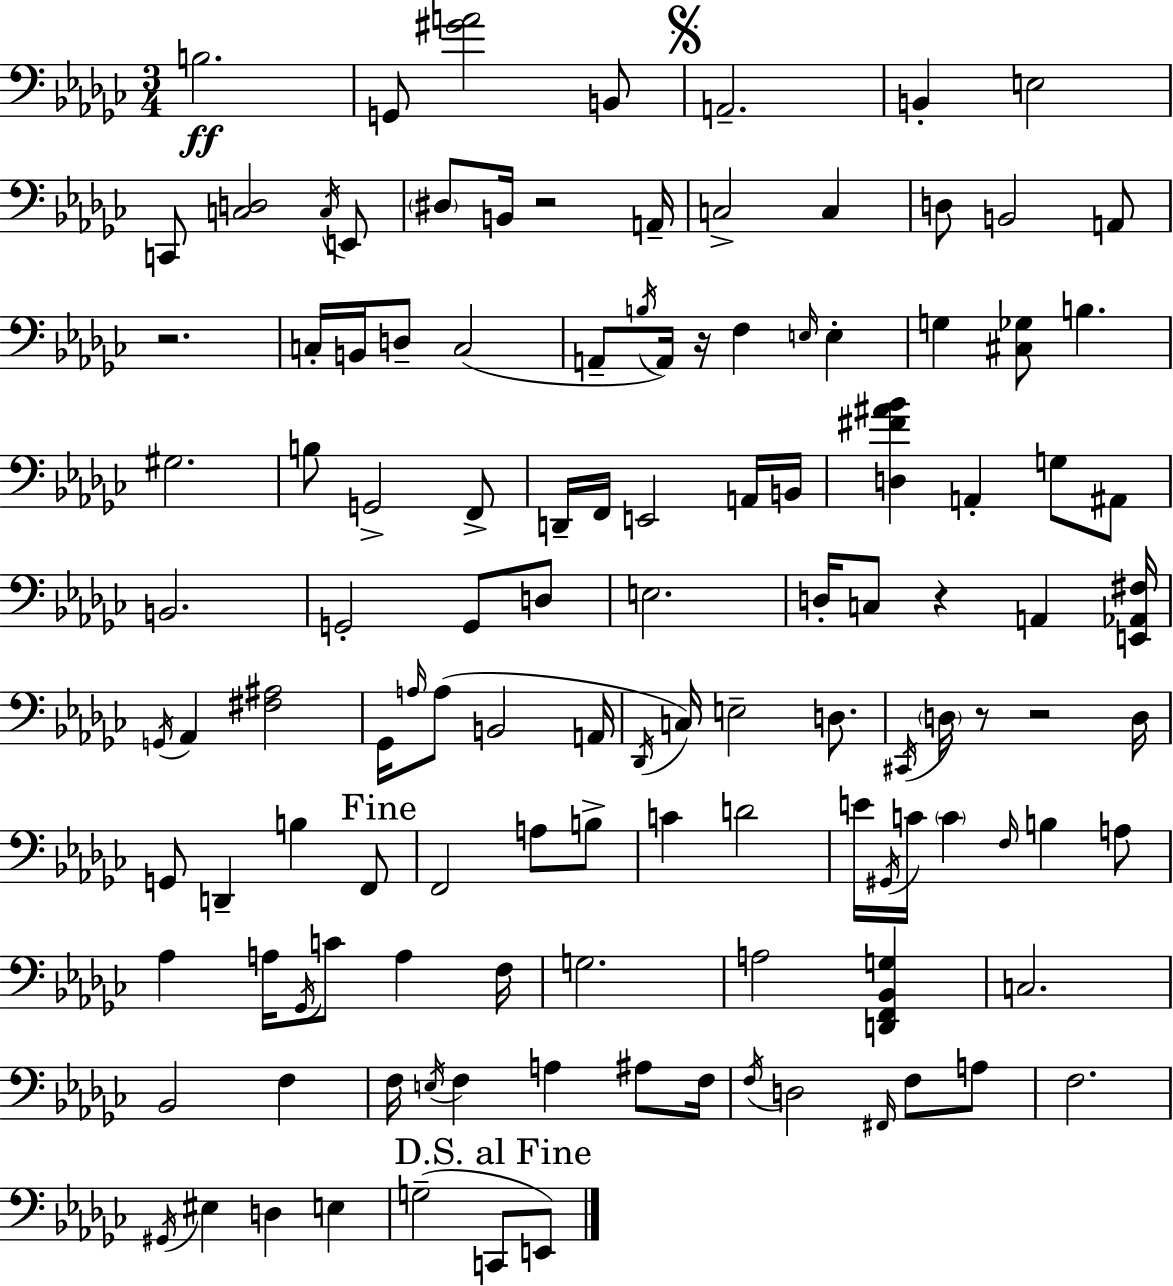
{
  \clef bass
  \numericTimeSignature
  \time 3/4
  \key ees \minor
  b2.\ff | g,8 <gis' a'>2 b,8 | \mark \markup { \musicglyph "scripts.segno" } a,2.-- | b,4-. e2 | \break c,8 <c d>2 \acciaccatura { c16 } e,8 | \parenthesize dis8 b,16 r2 a,16-- | c2-> c4 | d8 b,2 a,8 | \break r2. | c16-. b,16 d8-- c2( | a,8-- \acciaccatura { b16 } a,16) r16 f4 \grace { e16 } e4-. | g4 <cis ges>8 b4. | \break gis2. | b8 g,2-> f,8-> | d,16-- f,16 e,2 a,16 b,16 | <d fis' ais' bes'>4 a,4-. g8 ais,8 | \break b,2. | g,2-. g,8 d8 | e2. | d16-. c8 r4 a,4 <e, aes, fis>16 | \break \acciaccatura { g,16 } aes,4 <fis ais>2 | ges,16 \grace { a16 } a8( b,2 a,16 | \acciaccatura { des,16 } c16) e2-- d8. | \acciaccatura { cis,16 } \parenthesize d16 r8 r2 d16 | \break g,8 d,4-- b4 f,8 | \once \override Score.RehearsalMark.break-visibility = #begin-of-line-invisible \once \override Score.RehearsalMark.self-alignment-X = #RIGHT \mark "Fine" f,2 a8 b8-> | c'4 d'2 | e'16 \acciaccatura { gis,16 } c'16 \parenthesize c'4 \grace { f16 } b4 a8 | \break aes4 a16 \acciaccatura { ges,16 } c'8 a4 f16 | g2. | a2 <d, f, bes, g>4 | c2. | \break bes,2 f4 | f16 \acciaccatura { e16 } f4 a4 ais8 f16 | \acciaccatura { f16 } d2 \grace { fis,16 } f8 a8 | f2. | \break \acciaccatura { gis,16 } eis4 d4 e4 | g2--( c,8 e,8) | \once \override Score.RehearsalMark.break-visibility = #begin-of-line-invisible \once \override Score.RehearsalMark.self-alignment-X = #RIGHT \mark "D.S. al Fine" \bar "|."
}